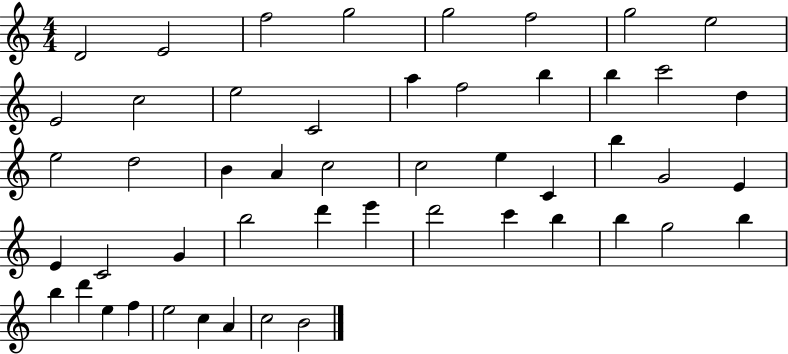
{
  \clef treble
  \numericTimeSignature
  \time 4/4
  \key c \major
  d'2 e'2 | f''2 g''2 | g''2 f''2 | g''2 e''2 | \break e'2 c''2 | e''2 c'2 | a''4 f''2 b''4 | b''4 c'''2 d''4 | \break e''2 d''2 | b'4 a'4 c''2 | c''2 e''4 c'4 | b''4 g'2 e'4 | \break e'4 c'2 g'4 | b''2 d'''4 e'''4 | d'''2 c'''4 b''4 | b''4 g''2 b''4 | \break b''4 d'''4 e''4 f''4 | e''2 c''4 a'4 | c''2 b'2 | \bar "|."
}